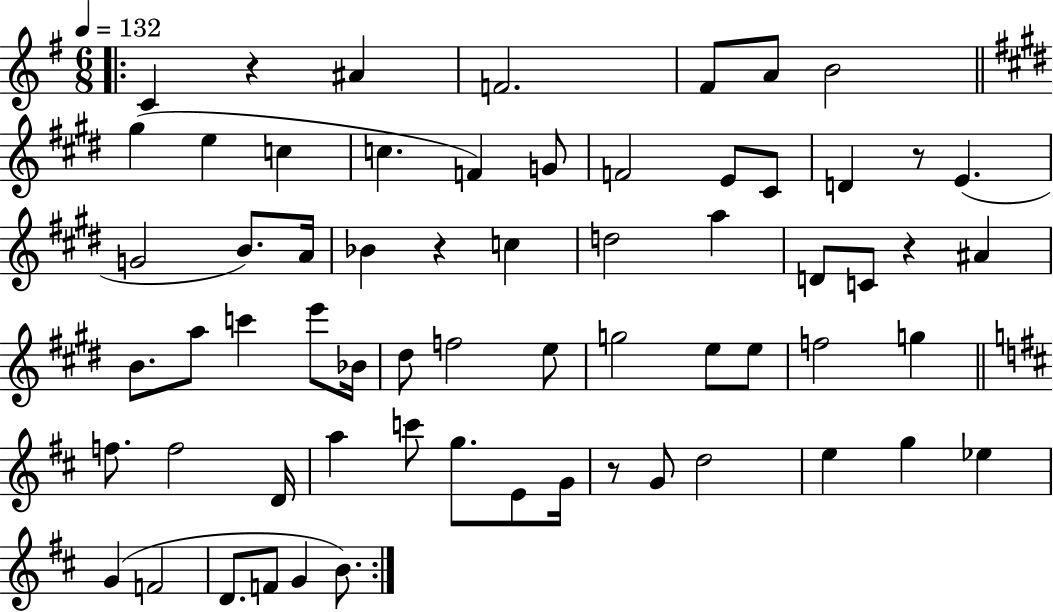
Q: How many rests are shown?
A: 5